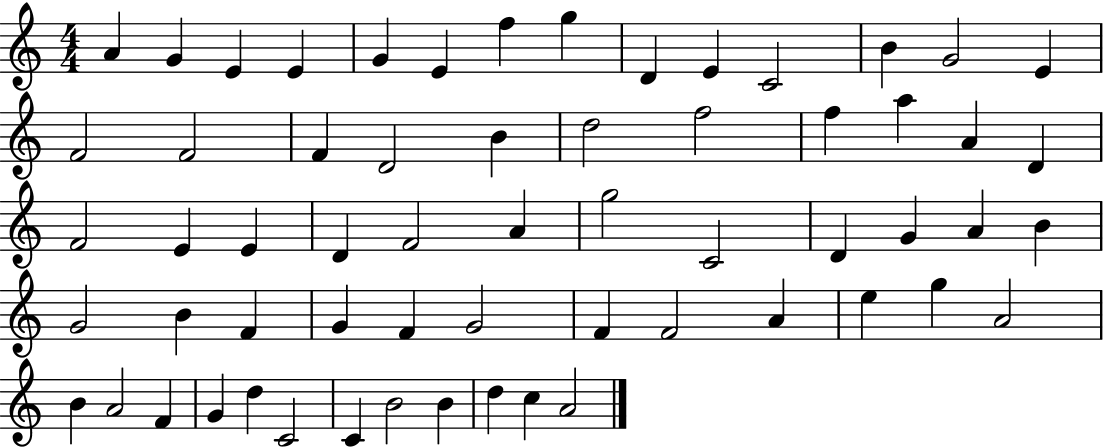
{
  \clef treble
  \numericTimeSignature
  \time 4/4
  \key c \major
  a'4 g'4 e'4 e'4 | g'4 e'4 f''4 g''4 | d'4 e'4 c'2 | b'4 g'2 e'4 | \break f'2 f'2 | f'4 d'2 b'4 | d''2 f''2 | f''4 a''4 a'4 d'4 | \break f'2 e'4 e'4 | d'4 f'2 a'4 | g''2 c'2 | d'4 g'4 a'4 b'4 | \break g'2 b'4 f'4 | g'4 f'4 g'2 | f'4 f'2 a'4 | e''4 g''4 a'2 | \break b'4 a'2 f'4 | g'4 d''4 c'2 | c'4 b'2 b'4 | d''4 c''4 a'2 | \break \bar "|."
}